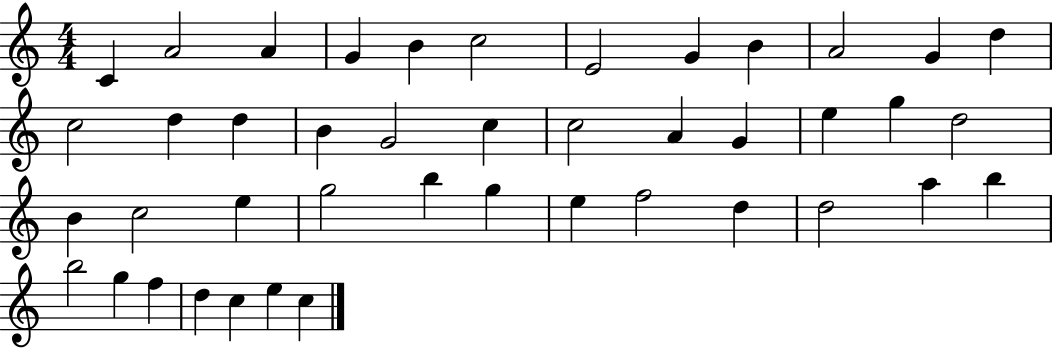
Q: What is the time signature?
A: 4/4